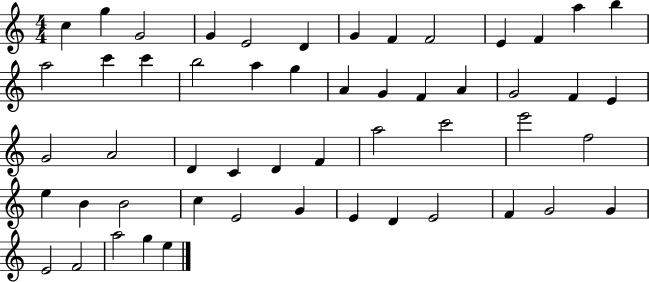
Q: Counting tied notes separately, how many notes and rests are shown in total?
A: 53